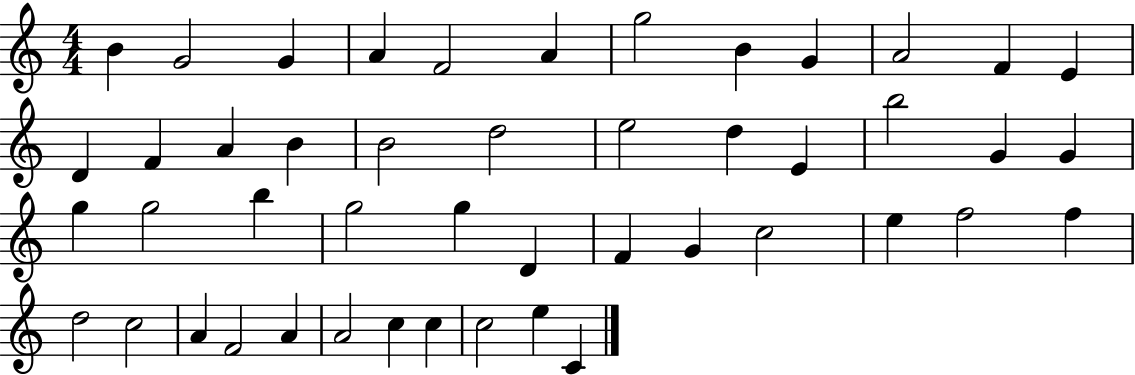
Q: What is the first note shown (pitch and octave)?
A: B4